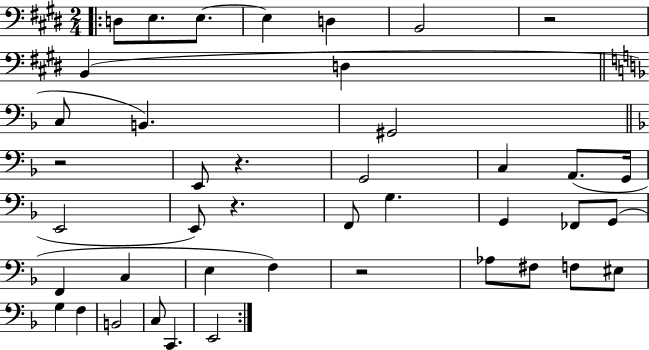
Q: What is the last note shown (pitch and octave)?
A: E2